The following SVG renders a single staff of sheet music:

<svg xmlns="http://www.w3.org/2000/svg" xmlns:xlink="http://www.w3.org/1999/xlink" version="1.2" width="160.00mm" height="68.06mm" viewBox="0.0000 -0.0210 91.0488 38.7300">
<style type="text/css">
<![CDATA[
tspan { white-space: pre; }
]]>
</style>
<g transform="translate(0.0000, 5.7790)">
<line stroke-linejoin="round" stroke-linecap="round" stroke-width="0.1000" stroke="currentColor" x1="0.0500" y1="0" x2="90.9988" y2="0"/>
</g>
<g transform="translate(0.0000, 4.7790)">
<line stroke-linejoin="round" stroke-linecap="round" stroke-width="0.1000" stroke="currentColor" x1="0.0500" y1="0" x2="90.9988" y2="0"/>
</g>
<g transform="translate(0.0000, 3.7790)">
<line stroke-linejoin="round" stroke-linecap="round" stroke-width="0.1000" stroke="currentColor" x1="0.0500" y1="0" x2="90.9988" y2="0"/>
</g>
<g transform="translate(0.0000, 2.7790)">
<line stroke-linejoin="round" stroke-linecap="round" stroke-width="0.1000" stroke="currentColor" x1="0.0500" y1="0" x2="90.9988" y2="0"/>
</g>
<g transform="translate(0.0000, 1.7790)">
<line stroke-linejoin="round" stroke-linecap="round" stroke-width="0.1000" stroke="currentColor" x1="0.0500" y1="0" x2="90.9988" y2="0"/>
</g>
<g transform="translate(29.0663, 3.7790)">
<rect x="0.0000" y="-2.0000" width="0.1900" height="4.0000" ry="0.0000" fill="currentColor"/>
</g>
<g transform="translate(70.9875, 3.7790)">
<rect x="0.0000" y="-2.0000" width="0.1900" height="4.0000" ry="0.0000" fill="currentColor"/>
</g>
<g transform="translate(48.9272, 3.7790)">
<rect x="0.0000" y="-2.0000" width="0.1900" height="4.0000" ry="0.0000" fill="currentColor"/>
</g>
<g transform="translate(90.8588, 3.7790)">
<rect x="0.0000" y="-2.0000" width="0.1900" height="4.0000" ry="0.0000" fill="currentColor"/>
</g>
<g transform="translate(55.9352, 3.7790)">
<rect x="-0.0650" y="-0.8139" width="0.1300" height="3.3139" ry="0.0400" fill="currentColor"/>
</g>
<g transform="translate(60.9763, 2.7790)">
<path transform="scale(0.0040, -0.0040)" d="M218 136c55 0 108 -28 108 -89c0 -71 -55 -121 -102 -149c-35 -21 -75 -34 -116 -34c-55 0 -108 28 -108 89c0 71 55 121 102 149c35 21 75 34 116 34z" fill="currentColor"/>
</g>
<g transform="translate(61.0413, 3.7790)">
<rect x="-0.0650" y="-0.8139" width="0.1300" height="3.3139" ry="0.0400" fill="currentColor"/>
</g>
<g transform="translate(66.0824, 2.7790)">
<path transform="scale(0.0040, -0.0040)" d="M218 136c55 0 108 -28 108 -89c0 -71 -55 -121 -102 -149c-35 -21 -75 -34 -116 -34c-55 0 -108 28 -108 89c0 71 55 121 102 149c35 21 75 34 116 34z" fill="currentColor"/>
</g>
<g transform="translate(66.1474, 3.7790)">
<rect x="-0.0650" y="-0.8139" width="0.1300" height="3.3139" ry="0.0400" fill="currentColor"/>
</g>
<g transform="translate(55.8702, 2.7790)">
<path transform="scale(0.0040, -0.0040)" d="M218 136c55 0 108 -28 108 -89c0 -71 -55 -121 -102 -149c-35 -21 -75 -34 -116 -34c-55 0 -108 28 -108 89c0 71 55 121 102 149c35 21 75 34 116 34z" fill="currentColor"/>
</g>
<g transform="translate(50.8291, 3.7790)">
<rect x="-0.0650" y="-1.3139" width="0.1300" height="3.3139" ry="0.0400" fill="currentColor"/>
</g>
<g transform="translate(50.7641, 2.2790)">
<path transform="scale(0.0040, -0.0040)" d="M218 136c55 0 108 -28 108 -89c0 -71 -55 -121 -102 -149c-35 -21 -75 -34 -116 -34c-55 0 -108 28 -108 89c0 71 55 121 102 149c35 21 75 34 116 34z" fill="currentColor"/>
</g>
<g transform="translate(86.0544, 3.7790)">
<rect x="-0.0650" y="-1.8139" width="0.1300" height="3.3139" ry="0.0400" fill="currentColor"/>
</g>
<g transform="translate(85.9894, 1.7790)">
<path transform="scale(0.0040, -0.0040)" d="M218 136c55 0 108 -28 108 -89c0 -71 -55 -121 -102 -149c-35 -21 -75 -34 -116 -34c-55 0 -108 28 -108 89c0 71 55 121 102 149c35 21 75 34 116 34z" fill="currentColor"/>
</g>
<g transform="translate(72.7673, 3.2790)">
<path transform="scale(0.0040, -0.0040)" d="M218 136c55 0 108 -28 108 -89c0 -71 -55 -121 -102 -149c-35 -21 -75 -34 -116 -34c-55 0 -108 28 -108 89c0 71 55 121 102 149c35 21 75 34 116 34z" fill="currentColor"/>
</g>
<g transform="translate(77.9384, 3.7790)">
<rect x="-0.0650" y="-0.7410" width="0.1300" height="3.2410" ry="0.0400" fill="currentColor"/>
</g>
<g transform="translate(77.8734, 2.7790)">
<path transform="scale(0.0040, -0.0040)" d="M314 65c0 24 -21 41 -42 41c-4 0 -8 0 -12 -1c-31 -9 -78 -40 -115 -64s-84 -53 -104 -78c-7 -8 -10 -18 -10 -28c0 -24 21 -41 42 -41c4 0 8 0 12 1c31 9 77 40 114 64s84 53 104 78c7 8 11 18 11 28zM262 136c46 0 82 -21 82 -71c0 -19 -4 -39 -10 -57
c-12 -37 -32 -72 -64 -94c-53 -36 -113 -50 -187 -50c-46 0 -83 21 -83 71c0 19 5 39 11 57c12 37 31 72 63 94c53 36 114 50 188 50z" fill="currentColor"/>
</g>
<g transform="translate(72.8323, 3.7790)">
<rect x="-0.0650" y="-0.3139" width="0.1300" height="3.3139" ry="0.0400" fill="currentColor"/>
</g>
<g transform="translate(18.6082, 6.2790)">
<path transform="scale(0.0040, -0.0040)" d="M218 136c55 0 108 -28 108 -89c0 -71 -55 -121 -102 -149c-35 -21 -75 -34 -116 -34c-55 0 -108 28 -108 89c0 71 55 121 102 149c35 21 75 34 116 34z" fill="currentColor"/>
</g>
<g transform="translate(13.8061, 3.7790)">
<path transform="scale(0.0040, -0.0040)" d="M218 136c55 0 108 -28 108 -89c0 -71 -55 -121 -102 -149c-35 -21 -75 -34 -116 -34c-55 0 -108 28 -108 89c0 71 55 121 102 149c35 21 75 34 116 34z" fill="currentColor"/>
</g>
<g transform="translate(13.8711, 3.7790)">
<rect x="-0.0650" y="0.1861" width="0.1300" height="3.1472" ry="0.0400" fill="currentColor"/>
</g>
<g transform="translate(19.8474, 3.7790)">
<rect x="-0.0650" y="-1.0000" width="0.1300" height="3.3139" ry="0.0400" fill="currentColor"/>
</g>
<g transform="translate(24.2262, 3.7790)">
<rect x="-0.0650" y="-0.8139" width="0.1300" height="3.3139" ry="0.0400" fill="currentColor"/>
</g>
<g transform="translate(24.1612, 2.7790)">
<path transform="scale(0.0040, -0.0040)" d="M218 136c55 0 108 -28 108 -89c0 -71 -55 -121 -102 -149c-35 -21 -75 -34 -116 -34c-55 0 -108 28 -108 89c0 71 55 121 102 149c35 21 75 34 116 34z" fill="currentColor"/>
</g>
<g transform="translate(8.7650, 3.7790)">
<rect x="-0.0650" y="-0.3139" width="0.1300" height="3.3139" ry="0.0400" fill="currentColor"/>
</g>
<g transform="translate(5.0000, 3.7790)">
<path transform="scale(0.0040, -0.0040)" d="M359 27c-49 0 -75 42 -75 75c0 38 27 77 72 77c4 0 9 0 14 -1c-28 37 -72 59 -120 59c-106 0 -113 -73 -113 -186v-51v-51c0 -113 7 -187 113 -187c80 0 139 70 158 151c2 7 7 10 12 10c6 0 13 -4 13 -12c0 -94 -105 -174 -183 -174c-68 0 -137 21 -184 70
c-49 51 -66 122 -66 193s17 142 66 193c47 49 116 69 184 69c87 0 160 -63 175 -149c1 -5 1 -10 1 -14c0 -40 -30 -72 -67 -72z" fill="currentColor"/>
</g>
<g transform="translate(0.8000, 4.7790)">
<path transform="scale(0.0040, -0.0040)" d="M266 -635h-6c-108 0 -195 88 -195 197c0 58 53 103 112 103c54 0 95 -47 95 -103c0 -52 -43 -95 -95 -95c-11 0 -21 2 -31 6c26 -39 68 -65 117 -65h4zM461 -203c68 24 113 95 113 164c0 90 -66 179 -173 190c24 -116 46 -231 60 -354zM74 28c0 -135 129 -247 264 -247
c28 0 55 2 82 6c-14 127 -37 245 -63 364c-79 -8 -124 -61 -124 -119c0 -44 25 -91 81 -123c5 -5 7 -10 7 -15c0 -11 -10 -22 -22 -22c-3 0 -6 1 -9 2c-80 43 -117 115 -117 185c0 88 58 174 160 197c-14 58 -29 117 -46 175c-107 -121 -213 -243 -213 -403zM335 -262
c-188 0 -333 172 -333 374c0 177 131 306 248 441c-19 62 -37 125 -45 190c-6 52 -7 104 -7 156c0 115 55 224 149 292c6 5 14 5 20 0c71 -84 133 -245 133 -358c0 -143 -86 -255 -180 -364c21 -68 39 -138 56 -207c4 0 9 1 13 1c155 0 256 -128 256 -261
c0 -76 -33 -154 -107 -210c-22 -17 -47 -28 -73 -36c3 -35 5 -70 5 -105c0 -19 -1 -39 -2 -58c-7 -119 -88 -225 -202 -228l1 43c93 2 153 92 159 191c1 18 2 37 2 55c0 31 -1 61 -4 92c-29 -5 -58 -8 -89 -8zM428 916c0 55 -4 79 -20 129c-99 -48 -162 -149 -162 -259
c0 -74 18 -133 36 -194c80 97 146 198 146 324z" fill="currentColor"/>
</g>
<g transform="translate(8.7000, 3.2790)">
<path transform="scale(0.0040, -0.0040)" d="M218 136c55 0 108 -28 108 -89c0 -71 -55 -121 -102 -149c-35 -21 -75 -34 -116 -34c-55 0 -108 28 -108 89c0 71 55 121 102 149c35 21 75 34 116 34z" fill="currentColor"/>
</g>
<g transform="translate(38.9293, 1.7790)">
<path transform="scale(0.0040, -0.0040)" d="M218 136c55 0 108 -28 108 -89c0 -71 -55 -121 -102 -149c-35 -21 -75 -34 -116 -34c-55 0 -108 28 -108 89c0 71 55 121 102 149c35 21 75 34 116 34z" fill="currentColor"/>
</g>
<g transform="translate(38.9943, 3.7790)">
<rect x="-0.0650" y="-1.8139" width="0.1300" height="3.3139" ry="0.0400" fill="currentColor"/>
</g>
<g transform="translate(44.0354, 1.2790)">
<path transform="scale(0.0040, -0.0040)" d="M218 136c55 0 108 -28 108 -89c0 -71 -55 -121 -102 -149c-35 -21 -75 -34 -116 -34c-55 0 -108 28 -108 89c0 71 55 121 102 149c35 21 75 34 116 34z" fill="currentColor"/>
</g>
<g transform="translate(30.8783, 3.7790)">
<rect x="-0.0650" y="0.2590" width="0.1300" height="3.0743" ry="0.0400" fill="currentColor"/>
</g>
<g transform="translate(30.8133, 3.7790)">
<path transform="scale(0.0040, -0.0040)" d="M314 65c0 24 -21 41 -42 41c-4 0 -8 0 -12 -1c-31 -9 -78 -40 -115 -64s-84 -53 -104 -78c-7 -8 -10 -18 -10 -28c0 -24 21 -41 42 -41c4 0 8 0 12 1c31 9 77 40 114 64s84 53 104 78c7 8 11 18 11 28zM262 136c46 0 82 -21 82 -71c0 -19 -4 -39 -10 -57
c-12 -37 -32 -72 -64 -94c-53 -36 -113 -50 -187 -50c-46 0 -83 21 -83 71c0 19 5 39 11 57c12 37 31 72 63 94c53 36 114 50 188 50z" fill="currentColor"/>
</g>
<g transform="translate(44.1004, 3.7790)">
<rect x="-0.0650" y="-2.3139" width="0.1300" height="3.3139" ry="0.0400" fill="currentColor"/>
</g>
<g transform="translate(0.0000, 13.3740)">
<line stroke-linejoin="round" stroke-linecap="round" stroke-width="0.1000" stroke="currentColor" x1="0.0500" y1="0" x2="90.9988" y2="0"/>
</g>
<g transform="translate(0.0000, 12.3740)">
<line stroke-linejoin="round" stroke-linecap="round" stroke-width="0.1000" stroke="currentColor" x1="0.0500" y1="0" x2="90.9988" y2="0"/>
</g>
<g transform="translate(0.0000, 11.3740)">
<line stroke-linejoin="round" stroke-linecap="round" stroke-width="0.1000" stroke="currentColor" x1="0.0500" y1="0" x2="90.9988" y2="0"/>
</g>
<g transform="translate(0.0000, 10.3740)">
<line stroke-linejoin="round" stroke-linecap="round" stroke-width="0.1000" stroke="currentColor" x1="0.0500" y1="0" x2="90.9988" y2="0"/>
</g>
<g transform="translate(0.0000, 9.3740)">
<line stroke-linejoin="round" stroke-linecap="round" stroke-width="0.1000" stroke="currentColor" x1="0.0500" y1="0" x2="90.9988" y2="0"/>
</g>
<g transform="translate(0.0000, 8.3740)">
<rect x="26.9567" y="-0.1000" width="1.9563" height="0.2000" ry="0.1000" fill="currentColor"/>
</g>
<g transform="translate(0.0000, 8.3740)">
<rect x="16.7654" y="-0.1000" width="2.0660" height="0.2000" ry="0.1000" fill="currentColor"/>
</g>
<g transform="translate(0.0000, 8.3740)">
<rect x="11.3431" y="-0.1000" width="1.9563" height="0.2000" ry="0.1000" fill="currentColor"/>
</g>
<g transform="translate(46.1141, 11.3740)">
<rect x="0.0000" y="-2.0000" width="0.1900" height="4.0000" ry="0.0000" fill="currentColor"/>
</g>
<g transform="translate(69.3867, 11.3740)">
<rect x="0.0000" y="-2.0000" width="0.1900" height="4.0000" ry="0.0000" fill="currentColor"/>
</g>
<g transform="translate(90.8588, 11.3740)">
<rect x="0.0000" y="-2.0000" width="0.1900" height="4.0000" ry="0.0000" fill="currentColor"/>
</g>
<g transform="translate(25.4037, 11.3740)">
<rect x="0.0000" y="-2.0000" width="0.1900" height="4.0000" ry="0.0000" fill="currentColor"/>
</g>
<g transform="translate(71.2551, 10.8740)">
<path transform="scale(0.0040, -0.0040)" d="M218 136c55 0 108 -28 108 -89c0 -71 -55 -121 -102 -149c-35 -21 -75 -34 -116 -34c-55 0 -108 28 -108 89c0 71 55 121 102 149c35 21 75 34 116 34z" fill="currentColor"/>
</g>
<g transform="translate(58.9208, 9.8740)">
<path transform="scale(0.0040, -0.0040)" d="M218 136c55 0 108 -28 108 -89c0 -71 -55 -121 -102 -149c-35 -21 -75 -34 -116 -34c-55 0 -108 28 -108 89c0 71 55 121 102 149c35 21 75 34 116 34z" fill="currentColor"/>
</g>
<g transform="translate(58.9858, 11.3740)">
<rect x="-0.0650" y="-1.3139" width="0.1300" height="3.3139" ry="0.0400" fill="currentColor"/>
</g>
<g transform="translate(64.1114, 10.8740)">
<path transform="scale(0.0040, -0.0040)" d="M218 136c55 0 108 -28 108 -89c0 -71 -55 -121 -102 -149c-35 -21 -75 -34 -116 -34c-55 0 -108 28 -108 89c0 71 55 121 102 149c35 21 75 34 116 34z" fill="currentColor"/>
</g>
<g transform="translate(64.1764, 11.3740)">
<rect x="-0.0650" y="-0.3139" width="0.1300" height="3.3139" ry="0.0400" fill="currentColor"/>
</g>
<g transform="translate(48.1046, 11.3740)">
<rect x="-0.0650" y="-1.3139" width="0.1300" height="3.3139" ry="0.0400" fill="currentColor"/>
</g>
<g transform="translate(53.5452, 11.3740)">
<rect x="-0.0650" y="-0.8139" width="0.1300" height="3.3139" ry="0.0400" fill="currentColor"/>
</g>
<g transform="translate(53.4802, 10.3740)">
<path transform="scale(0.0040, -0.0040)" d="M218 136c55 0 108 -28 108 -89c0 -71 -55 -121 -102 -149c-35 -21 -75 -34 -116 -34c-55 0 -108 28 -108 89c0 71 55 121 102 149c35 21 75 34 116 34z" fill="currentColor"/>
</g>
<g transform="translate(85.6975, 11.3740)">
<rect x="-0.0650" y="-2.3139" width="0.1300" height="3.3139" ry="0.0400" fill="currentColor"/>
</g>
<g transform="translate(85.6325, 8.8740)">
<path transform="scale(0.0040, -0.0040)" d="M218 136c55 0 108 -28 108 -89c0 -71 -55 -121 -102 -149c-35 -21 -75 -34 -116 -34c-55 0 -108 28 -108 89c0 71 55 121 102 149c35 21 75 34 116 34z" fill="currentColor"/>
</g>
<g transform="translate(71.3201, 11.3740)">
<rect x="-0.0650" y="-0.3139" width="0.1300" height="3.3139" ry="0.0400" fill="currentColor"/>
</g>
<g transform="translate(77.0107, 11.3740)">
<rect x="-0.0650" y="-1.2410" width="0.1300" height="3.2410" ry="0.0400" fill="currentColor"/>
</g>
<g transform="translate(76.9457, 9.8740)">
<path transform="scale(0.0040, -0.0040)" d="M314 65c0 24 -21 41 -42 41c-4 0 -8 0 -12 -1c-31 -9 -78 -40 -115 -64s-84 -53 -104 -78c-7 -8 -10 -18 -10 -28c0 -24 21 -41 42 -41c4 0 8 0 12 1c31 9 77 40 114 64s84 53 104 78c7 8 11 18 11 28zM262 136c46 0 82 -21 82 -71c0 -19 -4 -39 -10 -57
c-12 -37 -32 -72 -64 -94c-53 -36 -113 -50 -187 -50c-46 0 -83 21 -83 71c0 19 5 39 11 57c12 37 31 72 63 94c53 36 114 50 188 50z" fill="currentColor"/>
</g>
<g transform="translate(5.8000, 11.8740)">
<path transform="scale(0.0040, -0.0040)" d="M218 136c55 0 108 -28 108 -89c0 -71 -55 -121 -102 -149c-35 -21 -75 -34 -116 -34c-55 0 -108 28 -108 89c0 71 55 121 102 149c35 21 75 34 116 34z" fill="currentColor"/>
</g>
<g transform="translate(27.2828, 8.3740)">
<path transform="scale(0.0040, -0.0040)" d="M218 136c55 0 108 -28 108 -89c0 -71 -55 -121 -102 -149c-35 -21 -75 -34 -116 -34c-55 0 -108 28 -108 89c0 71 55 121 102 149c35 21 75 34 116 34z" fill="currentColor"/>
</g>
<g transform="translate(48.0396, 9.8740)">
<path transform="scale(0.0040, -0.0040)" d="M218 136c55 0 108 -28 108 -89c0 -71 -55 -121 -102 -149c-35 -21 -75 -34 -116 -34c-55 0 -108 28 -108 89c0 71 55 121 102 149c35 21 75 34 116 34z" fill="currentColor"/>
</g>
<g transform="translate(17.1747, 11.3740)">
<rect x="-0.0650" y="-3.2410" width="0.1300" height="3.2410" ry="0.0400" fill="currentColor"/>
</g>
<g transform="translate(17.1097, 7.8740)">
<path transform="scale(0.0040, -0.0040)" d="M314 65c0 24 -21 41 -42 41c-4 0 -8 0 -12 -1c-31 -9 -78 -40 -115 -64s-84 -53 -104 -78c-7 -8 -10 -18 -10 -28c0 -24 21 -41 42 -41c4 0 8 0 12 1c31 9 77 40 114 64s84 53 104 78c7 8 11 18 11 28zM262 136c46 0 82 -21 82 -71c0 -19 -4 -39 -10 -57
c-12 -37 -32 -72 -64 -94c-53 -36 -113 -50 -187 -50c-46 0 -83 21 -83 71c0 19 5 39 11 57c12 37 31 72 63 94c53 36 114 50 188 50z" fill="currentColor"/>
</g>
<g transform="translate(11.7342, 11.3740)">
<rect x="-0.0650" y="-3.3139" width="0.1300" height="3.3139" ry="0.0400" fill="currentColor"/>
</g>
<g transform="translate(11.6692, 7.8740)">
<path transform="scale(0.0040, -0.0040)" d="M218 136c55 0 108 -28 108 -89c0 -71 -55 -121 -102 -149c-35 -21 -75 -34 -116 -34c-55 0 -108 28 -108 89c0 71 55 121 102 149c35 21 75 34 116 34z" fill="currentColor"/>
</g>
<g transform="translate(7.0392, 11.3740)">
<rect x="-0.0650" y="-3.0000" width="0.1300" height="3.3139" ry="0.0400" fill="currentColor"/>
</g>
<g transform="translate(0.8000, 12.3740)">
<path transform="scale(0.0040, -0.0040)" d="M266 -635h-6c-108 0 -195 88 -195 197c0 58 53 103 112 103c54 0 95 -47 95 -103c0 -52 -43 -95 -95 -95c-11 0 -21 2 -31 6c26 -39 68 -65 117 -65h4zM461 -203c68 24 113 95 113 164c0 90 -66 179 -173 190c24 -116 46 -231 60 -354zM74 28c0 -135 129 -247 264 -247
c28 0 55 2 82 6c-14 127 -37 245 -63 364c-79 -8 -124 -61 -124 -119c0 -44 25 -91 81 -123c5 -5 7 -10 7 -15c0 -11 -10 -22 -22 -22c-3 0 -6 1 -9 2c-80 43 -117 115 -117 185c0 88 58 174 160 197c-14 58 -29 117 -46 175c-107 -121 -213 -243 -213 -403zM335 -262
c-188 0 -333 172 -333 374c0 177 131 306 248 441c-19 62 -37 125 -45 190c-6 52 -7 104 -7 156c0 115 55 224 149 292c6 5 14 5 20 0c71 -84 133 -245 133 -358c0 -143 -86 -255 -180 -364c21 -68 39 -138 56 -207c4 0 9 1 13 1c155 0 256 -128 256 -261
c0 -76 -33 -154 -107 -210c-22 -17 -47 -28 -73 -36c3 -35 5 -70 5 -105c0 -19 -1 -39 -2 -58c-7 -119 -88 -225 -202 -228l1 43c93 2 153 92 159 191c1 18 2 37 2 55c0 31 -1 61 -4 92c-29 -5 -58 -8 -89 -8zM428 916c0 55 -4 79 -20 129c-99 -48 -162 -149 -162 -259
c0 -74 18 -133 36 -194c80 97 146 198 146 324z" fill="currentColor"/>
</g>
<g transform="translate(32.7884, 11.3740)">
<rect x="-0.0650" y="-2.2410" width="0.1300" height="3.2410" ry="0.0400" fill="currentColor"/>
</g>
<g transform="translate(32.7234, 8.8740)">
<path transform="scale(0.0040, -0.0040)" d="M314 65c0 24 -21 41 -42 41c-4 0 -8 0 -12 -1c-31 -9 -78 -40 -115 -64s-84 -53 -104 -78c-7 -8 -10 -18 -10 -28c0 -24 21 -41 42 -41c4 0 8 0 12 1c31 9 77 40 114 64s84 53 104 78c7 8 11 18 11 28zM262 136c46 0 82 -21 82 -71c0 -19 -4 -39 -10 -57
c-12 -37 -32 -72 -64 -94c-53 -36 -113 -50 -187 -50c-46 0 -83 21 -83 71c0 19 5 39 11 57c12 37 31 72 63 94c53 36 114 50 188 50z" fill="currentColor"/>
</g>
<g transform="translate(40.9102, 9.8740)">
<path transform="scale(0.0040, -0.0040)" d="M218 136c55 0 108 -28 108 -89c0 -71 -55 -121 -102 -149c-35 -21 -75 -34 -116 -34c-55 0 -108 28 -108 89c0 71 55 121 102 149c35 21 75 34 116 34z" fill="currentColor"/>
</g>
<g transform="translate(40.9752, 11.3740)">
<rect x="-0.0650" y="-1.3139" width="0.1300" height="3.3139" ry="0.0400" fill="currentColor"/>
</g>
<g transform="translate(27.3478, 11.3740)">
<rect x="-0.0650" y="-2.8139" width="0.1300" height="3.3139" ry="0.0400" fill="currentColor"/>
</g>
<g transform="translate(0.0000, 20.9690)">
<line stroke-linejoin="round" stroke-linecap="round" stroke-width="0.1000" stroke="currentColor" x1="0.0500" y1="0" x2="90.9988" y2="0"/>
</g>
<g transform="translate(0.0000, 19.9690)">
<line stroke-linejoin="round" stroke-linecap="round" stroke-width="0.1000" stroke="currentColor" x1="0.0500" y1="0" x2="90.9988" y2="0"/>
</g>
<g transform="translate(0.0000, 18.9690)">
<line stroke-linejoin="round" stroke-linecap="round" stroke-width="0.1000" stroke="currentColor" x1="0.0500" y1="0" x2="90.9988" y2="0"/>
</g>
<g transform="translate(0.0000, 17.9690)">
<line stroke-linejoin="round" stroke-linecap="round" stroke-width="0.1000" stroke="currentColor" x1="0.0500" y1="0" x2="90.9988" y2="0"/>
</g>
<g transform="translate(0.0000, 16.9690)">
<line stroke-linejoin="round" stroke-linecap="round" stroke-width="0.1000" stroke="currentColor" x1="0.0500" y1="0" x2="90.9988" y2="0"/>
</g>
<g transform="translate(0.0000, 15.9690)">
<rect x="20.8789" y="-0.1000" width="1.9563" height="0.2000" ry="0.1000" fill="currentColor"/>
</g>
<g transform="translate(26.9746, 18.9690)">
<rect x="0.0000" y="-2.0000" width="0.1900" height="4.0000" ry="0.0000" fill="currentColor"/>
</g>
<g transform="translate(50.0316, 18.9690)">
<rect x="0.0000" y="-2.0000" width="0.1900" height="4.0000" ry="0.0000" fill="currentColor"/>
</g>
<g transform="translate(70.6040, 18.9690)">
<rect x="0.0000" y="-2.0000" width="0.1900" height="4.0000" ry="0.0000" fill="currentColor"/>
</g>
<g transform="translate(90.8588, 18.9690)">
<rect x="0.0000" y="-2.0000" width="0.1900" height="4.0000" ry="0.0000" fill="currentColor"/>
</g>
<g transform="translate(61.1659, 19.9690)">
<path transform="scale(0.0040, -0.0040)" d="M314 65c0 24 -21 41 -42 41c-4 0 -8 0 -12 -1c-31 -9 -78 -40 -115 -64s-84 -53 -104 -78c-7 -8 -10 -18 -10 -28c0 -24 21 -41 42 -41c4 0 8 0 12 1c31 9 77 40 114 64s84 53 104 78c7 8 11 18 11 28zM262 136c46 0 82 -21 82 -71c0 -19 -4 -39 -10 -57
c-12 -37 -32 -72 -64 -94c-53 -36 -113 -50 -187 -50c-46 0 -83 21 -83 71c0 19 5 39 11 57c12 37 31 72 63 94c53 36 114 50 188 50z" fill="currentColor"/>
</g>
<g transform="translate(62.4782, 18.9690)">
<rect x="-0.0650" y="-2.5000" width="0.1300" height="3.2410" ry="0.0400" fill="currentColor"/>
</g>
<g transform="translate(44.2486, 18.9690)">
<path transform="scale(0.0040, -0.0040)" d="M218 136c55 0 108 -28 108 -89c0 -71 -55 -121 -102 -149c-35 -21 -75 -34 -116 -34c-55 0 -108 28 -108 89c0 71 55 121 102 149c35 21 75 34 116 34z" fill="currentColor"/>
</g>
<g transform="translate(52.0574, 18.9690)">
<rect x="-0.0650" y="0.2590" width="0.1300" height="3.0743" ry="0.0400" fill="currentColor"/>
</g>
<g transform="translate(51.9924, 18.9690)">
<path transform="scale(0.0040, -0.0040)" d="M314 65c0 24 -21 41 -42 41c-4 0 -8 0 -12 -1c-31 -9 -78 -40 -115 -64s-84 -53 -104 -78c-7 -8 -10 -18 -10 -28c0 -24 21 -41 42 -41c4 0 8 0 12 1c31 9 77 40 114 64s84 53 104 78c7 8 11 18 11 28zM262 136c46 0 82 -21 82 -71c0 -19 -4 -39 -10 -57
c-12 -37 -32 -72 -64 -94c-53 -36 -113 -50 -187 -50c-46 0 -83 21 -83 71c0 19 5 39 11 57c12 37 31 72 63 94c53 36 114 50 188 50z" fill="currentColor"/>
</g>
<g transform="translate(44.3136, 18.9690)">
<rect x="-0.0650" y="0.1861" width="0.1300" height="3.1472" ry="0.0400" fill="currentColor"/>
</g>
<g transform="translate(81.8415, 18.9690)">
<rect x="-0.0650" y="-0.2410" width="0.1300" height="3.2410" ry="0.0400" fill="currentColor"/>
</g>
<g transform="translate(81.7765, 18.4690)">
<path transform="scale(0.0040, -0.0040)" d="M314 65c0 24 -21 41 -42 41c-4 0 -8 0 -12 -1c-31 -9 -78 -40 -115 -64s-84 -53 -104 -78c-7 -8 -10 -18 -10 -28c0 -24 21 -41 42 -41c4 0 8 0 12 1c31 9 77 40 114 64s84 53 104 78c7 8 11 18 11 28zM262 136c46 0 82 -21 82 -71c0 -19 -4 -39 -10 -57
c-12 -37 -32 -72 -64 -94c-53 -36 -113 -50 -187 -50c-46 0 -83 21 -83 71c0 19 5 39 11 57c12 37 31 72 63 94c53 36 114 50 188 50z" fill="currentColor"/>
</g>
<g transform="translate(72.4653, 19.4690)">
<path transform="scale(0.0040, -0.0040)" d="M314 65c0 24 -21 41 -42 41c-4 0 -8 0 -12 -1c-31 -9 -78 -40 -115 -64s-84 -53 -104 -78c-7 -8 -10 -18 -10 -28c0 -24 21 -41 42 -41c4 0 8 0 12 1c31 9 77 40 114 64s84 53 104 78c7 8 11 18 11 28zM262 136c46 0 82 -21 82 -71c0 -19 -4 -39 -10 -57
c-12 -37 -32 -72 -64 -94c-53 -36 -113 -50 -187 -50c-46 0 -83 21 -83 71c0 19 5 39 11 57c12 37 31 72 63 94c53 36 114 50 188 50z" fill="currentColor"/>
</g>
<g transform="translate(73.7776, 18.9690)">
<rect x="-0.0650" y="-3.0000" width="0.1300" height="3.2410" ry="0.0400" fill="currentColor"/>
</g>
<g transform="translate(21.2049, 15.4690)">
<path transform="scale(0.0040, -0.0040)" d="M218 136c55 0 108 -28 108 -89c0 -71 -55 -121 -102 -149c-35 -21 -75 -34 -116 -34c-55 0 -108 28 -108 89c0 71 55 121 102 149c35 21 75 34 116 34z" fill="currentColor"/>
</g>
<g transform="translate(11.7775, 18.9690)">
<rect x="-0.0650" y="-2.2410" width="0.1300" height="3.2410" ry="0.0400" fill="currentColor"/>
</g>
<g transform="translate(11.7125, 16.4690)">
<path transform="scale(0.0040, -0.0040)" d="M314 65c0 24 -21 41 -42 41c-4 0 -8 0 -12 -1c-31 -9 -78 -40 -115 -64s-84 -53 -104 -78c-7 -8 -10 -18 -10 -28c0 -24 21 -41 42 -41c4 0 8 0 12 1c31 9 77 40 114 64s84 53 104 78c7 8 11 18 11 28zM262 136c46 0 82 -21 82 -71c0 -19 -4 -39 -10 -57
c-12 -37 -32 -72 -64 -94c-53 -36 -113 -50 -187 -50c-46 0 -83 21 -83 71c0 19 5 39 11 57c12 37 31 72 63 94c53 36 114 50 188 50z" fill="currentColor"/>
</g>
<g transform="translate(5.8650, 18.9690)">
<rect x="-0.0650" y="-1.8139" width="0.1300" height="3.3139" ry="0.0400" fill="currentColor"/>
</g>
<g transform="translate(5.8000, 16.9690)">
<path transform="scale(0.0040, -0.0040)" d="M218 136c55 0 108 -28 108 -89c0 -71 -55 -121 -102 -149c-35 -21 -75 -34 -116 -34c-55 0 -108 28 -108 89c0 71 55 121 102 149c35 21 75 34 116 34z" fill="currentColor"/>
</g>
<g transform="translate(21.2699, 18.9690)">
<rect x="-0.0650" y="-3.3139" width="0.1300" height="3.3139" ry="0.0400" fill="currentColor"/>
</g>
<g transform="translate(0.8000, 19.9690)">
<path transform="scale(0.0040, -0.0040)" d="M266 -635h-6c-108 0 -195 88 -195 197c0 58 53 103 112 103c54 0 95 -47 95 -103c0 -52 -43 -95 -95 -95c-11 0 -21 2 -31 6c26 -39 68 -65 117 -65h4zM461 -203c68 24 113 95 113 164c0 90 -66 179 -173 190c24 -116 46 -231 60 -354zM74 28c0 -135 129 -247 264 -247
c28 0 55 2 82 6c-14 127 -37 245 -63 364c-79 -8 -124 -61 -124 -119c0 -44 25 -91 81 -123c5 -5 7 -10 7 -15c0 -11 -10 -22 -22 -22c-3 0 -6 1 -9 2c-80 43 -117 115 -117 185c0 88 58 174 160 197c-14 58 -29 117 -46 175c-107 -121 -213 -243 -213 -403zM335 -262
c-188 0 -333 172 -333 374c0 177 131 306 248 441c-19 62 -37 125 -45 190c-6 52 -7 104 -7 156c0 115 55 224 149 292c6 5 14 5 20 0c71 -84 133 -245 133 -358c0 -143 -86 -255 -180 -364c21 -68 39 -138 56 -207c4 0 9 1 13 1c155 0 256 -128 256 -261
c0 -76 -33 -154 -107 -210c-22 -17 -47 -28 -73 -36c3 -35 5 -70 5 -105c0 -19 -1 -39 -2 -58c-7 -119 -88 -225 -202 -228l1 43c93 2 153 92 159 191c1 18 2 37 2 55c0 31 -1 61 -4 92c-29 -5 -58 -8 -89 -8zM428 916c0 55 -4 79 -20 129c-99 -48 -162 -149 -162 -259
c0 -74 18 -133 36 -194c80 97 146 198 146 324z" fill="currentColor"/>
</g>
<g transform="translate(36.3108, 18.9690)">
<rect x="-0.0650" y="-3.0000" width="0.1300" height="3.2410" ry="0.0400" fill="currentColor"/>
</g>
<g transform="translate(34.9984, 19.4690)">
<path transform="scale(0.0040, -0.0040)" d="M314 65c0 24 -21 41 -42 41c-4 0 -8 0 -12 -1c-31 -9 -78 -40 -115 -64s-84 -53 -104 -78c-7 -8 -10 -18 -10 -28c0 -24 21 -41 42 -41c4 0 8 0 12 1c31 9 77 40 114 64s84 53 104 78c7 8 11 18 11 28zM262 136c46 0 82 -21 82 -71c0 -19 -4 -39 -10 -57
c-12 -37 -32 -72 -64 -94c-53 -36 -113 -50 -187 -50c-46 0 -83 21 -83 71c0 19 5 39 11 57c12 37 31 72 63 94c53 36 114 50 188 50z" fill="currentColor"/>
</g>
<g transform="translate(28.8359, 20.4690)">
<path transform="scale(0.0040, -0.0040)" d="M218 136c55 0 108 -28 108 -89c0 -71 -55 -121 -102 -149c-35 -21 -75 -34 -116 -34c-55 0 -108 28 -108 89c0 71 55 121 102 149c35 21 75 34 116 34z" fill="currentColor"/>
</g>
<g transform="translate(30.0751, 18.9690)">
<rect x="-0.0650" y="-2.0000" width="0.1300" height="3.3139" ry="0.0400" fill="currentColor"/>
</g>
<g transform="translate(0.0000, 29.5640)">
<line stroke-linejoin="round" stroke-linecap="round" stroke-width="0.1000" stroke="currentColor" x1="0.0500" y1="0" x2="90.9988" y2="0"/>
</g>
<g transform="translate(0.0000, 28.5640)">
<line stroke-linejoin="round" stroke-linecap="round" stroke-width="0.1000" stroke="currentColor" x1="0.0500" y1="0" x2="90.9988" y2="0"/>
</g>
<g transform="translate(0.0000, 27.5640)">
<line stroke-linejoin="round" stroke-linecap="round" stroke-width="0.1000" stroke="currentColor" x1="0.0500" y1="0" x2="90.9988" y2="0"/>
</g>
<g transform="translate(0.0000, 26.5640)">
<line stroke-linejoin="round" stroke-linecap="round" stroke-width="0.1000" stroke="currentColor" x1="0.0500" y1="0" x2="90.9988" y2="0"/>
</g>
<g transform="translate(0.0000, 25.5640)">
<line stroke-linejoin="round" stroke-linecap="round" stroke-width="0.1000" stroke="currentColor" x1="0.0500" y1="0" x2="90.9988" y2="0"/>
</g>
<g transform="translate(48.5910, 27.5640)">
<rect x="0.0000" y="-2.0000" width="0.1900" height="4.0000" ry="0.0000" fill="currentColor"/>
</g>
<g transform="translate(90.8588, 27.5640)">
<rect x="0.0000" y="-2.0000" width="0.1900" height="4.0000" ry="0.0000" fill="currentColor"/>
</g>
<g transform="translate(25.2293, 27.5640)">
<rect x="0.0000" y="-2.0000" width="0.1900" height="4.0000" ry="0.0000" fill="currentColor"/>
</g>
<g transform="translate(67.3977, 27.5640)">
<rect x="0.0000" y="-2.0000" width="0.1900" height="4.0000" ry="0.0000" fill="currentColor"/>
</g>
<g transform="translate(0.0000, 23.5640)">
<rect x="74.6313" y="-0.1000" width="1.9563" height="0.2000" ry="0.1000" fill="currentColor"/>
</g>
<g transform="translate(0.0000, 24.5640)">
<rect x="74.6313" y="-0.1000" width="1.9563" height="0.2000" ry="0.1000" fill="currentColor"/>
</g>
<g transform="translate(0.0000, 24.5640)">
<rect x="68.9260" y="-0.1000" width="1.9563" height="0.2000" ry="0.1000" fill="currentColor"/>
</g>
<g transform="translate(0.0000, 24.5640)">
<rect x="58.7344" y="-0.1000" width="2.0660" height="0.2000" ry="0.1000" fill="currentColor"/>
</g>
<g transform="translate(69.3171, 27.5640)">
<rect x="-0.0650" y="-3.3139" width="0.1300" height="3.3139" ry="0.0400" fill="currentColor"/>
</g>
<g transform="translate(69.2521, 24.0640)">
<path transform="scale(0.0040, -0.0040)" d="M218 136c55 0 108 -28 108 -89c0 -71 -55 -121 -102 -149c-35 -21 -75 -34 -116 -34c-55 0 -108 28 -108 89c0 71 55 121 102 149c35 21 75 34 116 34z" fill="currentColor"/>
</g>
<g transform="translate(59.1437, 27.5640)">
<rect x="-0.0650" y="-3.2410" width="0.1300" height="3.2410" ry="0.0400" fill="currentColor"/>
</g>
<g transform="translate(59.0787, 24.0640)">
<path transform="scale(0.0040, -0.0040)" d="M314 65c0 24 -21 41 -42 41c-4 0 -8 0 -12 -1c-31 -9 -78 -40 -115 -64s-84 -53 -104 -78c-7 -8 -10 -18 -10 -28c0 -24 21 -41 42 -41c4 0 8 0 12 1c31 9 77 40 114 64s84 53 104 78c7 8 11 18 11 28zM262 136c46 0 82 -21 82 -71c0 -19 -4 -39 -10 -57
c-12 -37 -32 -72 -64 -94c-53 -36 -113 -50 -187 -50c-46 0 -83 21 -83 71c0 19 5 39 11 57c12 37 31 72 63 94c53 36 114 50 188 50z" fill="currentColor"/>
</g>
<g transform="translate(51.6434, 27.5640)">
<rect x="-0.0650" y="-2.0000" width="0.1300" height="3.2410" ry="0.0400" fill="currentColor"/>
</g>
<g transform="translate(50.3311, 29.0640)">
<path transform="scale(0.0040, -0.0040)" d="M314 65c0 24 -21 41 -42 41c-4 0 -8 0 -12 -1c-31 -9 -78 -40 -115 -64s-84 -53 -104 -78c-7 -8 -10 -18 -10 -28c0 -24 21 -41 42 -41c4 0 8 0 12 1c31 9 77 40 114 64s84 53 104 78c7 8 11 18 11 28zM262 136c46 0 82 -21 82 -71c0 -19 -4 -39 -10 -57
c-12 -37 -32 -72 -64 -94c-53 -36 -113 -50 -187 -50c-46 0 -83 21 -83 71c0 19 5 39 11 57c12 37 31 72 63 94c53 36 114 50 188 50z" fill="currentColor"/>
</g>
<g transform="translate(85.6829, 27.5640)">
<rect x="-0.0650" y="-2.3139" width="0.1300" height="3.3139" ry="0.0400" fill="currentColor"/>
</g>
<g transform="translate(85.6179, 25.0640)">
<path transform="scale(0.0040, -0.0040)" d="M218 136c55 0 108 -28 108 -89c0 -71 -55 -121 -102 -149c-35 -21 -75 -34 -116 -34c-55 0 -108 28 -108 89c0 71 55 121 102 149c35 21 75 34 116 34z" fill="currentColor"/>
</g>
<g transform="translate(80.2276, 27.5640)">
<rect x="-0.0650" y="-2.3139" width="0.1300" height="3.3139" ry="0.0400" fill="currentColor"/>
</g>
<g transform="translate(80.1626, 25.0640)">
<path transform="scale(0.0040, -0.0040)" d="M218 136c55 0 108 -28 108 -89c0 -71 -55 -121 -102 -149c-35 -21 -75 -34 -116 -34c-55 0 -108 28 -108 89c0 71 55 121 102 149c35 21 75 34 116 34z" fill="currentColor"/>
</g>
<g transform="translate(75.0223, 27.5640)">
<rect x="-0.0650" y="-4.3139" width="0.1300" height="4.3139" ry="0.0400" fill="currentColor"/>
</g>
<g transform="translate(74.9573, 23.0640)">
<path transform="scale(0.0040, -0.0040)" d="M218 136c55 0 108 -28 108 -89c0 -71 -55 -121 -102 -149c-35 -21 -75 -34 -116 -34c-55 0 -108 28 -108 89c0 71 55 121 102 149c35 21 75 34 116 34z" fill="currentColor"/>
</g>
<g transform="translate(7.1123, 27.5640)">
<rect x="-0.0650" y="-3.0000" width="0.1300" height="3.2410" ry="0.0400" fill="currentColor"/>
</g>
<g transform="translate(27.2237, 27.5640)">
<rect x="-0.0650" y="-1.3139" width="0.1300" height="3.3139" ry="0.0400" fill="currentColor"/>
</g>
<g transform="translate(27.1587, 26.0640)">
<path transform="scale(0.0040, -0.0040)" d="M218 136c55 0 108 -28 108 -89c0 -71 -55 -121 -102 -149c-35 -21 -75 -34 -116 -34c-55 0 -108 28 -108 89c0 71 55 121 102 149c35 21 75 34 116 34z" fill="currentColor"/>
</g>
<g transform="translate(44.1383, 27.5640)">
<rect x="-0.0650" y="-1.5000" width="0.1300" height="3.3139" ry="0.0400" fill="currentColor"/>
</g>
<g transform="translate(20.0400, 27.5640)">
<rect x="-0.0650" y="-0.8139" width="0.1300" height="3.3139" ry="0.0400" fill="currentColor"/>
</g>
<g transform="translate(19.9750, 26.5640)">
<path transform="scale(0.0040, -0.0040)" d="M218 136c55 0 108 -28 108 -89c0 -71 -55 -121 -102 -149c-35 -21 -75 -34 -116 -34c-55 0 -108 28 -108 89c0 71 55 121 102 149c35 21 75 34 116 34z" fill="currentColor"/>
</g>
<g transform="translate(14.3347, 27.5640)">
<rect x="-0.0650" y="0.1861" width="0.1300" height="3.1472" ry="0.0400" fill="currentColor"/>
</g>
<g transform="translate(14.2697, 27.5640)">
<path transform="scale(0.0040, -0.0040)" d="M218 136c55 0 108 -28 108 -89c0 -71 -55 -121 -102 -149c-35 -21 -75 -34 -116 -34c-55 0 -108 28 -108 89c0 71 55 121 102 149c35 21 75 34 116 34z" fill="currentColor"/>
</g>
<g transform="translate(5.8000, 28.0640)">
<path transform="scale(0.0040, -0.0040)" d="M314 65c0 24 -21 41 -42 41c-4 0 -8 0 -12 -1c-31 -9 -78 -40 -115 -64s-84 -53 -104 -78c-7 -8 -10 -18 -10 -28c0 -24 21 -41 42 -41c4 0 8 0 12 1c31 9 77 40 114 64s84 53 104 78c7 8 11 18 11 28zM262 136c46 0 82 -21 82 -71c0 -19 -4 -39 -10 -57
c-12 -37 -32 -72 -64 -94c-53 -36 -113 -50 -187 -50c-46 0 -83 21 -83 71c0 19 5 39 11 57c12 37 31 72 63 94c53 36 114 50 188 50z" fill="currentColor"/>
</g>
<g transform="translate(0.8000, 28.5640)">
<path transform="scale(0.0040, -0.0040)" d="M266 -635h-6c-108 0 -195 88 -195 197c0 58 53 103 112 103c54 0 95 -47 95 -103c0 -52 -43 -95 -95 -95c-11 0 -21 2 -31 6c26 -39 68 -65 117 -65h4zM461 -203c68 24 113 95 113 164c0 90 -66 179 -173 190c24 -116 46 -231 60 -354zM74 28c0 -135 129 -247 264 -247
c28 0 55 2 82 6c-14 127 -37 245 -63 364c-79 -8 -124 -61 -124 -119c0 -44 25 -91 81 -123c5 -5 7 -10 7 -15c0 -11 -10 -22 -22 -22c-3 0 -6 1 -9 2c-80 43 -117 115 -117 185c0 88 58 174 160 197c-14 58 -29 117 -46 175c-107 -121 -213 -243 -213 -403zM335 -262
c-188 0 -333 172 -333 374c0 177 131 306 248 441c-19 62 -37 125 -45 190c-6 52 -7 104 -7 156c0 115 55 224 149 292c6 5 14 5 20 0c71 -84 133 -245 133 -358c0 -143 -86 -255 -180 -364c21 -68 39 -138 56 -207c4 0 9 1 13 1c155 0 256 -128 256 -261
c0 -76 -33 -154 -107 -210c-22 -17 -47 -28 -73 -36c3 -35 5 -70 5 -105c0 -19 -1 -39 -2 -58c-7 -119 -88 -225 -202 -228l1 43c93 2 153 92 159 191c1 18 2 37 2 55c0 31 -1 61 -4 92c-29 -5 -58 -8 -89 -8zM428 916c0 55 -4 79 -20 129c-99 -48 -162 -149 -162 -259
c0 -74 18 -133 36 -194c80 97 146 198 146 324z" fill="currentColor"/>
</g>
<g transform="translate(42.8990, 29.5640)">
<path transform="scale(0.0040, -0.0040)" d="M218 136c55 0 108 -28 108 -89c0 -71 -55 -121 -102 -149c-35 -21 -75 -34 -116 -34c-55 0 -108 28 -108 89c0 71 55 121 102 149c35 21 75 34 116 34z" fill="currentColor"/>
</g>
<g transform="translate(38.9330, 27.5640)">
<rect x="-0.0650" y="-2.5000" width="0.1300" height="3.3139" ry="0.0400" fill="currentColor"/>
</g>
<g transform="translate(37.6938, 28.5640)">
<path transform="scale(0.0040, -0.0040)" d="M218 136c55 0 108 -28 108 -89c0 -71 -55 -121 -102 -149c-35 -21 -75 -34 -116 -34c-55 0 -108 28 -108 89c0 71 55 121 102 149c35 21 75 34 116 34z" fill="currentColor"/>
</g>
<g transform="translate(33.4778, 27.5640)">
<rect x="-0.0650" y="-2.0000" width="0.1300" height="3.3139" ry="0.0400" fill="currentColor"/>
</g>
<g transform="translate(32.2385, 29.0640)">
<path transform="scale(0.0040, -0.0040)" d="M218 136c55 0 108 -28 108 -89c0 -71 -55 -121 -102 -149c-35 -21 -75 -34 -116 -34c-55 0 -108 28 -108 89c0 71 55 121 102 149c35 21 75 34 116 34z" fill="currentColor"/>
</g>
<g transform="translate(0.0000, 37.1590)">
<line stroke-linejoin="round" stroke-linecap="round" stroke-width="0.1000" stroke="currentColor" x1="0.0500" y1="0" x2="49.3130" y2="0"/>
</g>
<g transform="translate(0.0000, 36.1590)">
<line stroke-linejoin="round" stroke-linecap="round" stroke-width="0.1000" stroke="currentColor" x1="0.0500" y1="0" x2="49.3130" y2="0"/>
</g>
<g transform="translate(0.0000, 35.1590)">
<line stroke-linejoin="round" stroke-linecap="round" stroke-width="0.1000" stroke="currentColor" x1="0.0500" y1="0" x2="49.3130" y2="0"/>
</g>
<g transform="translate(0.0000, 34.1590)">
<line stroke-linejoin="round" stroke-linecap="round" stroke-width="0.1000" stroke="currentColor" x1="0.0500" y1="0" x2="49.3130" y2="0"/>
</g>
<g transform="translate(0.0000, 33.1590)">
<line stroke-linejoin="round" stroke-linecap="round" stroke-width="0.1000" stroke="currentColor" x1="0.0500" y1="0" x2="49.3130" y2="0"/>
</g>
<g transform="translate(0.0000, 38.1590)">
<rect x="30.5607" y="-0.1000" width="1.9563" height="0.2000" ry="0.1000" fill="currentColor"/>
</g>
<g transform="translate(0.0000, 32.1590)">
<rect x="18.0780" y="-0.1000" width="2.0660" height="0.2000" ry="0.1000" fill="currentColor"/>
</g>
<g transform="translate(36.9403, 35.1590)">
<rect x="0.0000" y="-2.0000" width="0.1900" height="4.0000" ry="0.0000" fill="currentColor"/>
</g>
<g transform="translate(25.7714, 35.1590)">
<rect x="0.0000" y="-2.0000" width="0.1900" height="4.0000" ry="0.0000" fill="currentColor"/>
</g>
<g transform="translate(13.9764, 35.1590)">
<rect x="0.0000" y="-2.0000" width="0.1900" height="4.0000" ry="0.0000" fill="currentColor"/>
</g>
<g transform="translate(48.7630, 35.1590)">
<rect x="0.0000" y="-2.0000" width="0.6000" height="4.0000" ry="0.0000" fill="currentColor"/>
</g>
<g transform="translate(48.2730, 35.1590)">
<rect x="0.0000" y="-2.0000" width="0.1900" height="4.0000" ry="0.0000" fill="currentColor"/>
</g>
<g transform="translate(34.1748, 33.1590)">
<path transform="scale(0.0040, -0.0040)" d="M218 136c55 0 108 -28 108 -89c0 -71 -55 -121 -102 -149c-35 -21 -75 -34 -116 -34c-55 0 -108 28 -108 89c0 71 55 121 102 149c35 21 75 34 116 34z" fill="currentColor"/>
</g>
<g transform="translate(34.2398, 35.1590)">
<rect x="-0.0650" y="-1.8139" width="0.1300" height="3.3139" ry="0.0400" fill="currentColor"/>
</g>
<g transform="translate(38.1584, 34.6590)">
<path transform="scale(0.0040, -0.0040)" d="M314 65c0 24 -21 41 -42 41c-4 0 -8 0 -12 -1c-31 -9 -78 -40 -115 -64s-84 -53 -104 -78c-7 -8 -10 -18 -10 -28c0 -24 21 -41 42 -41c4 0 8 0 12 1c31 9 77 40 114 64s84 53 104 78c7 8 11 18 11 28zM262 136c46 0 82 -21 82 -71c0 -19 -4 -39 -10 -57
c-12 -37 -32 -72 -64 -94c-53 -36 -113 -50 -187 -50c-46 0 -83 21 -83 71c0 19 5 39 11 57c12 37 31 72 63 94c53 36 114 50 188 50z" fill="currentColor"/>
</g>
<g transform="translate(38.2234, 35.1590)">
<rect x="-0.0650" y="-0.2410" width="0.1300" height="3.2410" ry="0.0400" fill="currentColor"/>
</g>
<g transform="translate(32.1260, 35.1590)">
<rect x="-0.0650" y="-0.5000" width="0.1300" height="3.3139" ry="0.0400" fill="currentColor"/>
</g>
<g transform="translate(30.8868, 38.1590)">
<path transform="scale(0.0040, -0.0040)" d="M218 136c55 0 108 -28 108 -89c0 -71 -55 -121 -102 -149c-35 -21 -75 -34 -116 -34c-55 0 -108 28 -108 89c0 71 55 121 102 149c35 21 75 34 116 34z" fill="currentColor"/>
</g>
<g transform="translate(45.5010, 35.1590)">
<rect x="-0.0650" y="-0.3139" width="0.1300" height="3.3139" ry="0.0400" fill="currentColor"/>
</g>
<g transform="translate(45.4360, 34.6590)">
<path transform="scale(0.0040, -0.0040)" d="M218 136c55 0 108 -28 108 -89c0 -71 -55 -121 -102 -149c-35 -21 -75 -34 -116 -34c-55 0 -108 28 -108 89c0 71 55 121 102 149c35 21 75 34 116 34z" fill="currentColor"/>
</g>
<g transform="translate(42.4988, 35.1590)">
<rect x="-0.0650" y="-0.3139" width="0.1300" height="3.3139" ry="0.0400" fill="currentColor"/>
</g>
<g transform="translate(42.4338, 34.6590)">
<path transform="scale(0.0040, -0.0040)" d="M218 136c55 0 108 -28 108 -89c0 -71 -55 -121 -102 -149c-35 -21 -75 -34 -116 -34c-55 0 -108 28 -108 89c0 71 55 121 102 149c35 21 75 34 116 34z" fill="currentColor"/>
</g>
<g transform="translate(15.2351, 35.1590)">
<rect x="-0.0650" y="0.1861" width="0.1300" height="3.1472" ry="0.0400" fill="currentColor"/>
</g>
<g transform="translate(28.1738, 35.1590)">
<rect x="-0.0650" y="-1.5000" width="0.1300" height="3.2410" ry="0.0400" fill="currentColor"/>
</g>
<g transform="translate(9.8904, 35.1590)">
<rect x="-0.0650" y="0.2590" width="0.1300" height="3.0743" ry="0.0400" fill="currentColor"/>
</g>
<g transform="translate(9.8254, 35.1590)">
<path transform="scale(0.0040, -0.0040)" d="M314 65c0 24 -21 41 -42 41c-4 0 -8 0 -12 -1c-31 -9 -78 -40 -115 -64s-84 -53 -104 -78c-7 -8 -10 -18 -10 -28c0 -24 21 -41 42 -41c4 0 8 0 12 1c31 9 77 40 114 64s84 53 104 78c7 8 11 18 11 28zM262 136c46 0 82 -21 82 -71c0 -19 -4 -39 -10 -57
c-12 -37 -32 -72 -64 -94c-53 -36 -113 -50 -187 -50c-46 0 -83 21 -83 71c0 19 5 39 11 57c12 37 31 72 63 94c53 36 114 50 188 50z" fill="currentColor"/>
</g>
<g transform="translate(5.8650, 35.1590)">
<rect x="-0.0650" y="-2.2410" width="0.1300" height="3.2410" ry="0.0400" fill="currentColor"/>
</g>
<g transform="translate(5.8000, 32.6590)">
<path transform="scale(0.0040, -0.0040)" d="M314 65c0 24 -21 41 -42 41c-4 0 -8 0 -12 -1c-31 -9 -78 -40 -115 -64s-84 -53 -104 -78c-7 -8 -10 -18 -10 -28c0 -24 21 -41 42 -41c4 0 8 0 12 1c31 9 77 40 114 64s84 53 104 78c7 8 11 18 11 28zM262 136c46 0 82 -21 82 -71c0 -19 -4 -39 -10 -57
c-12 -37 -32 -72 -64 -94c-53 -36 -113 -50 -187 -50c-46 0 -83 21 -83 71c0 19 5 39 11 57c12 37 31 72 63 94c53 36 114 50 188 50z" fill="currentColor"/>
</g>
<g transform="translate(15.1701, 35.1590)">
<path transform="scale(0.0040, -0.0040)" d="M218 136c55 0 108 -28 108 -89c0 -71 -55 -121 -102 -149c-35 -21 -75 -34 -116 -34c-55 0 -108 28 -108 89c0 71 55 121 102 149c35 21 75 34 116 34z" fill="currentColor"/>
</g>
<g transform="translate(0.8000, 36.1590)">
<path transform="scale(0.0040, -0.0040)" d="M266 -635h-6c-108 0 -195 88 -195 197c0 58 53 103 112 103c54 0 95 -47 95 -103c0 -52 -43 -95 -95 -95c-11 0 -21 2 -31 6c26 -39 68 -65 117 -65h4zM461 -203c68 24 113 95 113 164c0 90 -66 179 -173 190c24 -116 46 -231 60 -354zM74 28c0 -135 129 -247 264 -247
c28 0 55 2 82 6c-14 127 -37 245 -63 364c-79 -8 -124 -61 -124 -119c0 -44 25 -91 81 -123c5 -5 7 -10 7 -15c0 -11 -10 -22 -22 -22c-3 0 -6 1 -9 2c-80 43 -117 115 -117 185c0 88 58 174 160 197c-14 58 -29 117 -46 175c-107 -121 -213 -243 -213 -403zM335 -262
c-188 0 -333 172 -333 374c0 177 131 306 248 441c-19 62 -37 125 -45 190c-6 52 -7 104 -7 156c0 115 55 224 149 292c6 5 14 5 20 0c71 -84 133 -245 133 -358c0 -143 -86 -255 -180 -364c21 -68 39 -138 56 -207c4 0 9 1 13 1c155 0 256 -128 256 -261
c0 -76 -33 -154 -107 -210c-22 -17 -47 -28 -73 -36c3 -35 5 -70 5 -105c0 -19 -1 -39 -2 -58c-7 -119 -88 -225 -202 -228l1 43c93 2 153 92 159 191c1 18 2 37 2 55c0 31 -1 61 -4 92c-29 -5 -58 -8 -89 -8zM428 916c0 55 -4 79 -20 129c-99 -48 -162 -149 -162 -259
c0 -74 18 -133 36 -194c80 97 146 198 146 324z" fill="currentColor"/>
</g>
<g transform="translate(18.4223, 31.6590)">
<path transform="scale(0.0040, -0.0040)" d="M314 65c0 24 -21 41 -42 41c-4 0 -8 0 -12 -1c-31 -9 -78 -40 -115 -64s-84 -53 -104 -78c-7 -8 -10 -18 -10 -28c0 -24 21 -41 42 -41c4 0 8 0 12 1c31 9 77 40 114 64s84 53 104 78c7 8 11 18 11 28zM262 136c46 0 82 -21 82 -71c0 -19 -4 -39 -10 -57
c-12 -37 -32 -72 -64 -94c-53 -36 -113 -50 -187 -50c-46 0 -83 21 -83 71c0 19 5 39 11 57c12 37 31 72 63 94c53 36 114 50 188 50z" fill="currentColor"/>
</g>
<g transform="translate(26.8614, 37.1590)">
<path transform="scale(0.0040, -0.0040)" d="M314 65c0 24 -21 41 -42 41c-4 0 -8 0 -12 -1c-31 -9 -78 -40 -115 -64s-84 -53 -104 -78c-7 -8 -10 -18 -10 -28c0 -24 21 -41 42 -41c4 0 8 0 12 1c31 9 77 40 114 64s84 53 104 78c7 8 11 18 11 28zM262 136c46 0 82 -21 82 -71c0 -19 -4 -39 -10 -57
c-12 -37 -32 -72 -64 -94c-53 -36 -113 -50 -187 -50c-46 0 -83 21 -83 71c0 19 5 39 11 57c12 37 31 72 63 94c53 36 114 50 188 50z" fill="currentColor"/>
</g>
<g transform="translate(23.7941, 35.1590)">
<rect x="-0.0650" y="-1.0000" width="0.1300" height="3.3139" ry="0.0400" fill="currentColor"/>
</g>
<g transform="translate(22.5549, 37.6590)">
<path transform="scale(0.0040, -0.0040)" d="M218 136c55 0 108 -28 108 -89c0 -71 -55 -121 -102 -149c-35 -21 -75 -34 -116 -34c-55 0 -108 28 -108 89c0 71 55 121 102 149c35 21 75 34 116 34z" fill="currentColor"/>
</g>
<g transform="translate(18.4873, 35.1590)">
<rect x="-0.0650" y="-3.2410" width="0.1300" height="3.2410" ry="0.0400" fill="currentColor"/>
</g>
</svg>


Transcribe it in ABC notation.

X:1
T:
M:C
L:1/8
K:C
c2 B2 D2 d2 | B4 f2 g2 | e2 d2 d2 d2 | c2 d4 f2 |
A2 b2 b4 | a2 g4 e2 | e2 d2 e2 c2 | c2 e4 g2 |
f2 g4 b2 | F2 A4 B2 | B4 G4 | A4 c4 |
A4 B2 d2 | e2 F2 G2 E2 | F4 b4 | b2 d'2 g2 g2 |
g4 B4 | B2 b4 D2 | E4 C2 f2 | c4 c2 c2 |]